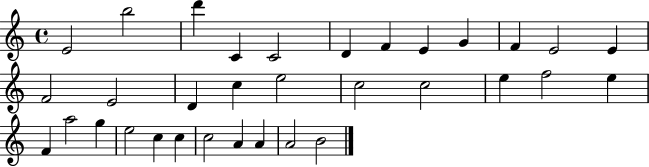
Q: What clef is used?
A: treble